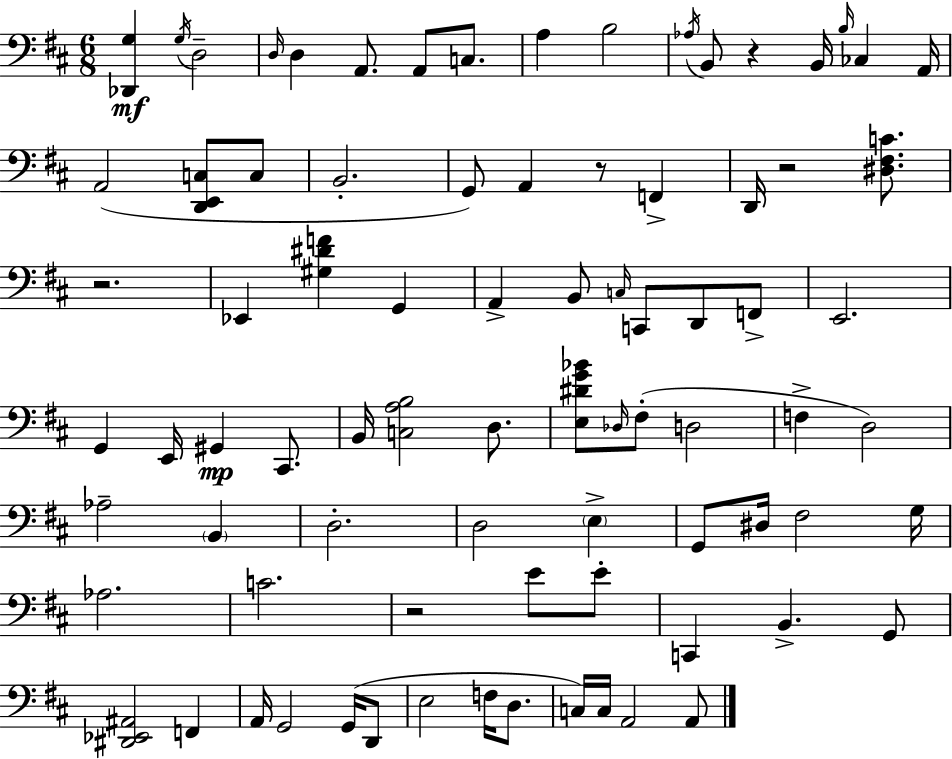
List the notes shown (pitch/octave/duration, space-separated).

[Db2,G3]/q {G3/s} D3/h {D3/s} D3/q A2/e. A2/e C3/e. A3/q B3/h {Ab3/s} B2/e R/q B2/s {B3/s} Cb3/q A2/s A2/h [D2,E2,C3]/e C3/e B2/h. G2/e A2/q R/e F2/q D2/s R/h [D#3,F#3,C4]/e. R/h. Eb2/q [G#3,D#4,F4]/q G2/q A2/q B2/e {C3/s} C2/e D2/e F2/e E2/h. G2/q E2/s G#2/q C#2/e. B2/s [C3,A3,B3]/h D3/e. [E3,D#4,G4,Bb4]/e {Db3/s} F#3/e D3/h F3/q D3/h Ab3/h B2/q D3/h. D3/h E3/q G2/e D#3/s F#3/h G3/s Ab3/h. C4/h. R/h E4/e E4/e C2/q B2/q. G2/e [D#2,Eb2,A#2]/h F2/q A2/s G2/h G2/s D2/e E3/h F3/s D3/e. C3/s C3/s A2/h A2/e